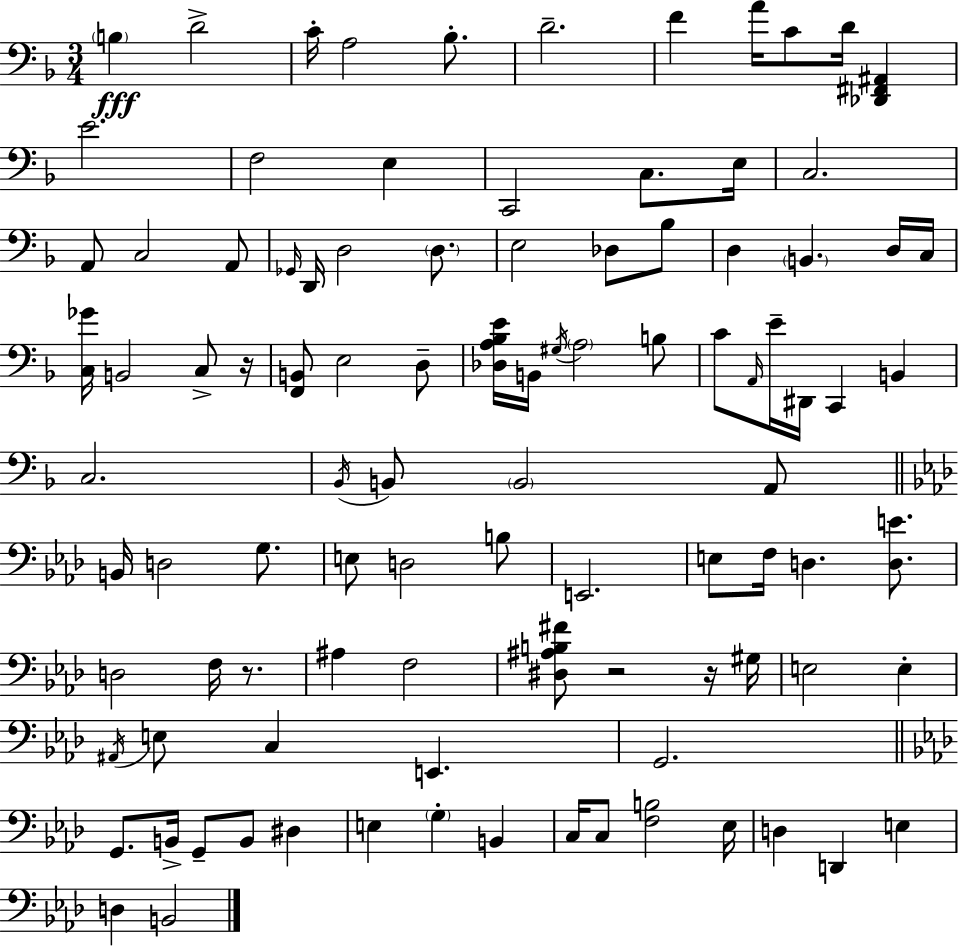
B3/q D4/h C4/s A3/h Bb3/e. D4/h. F4/q A4/s C4/e D4/s [Db2,F#2,A#2]/q E4/h. F3/h E3/q C2/h C3/e. E3/s C3/h. A2/e C3/h A2/e {Gb2/s} D2/s D3/h D3/e. E3/h Db3/e Bb3/e D3/q B2/q. D3/s C3/s [C3,Gb4]/s B2/h C3/e R/s [F2,B2]/e E3/h D3/e [Db3,A3,Bb3,E4]/s B2/s {G#3/s} A3/h B3/e C4/e {A2/s} E4/s D#2/s C2/q B2/q C3/h. {Bb2/s} B2/e B2/h A2/e B2/s D3/h G3/e. E3/e D3/h B3/e E2/h. E3/e F3/s D3/q. [D3,E4]/e. D3/h F3/s R/e. A#3/q F3/h [D#3,A#3,B3,F#4]/e R/h R/s G#3/s E3/h E3/q {A#2/s} E3/e C3/q E2/q. G2/h. G2/e. B2/s G2/e B2/e D#3/q E3/q G3/q B2/q C3/s C3/e [F3,B3]/h Eb3/s D3/q D2/q E3/q D3/q B2/h